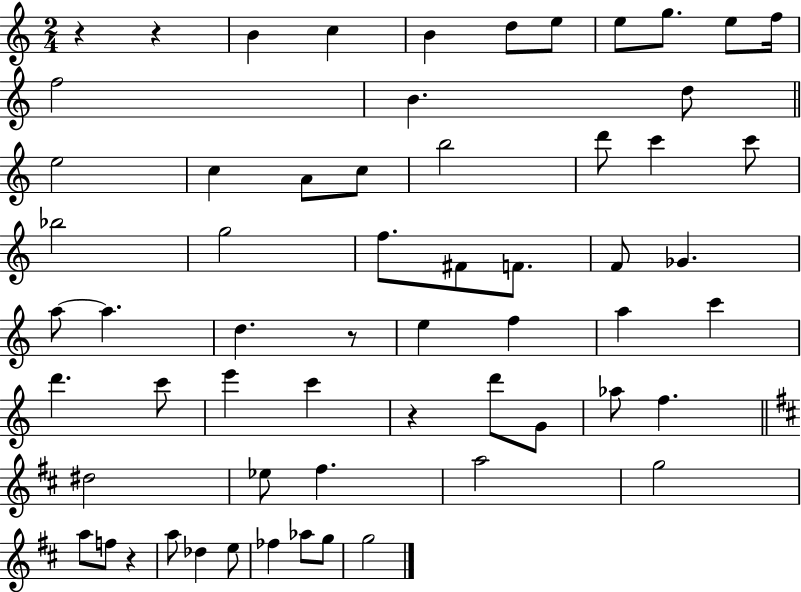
R/q R/q B4/q C5/q B4/q D5/e E5/e E5/e G5/e. E5/e F5/s F5/h B4/q. D5/e E5/h C5/q A4/e C5/e B5/h D6/e C6/q C6/e Bb5/h G5/h F5/e. F#4/e F4/e. F4/e Gb4/q. A5/e A5/q. D5/q. R/e E5/q F5/q A5/q C6/q D6/q. C6/e E6/q C6/q R/q D6/e G4/e Ab5/e F5/q. D#5/h Eb5/e F#5/q. A5/h G5/h A5/e F5/e R/q A5/e Db5/q E5/e Fb5/q Ab5/e G5/e G5/h